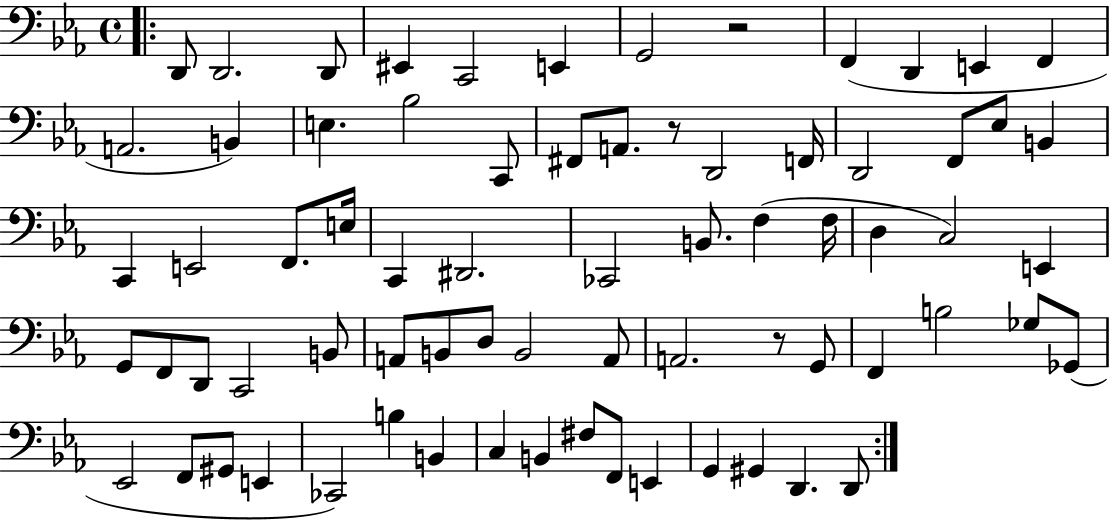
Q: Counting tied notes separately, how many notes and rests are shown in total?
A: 72